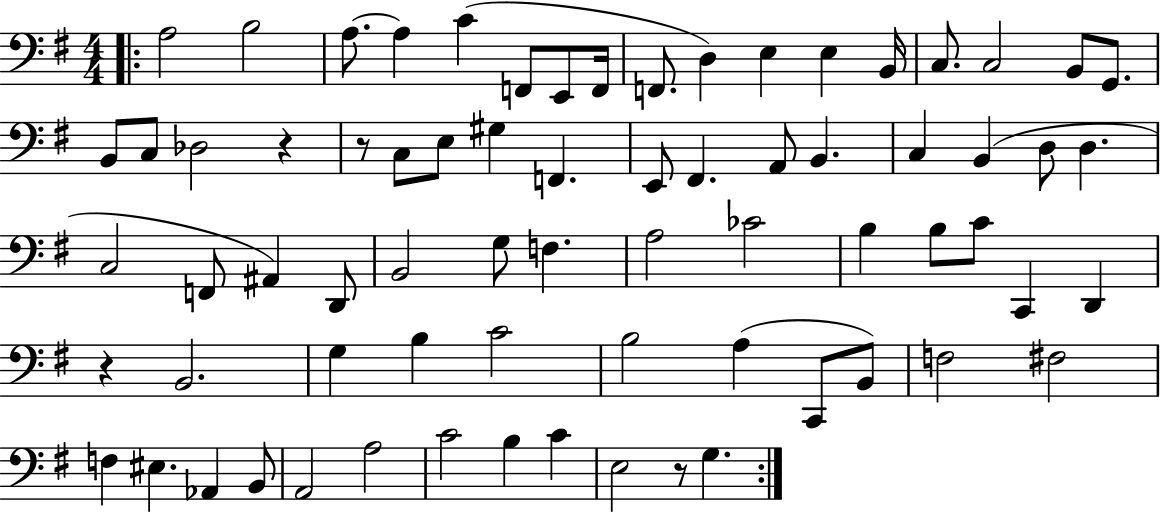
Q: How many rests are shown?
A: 4